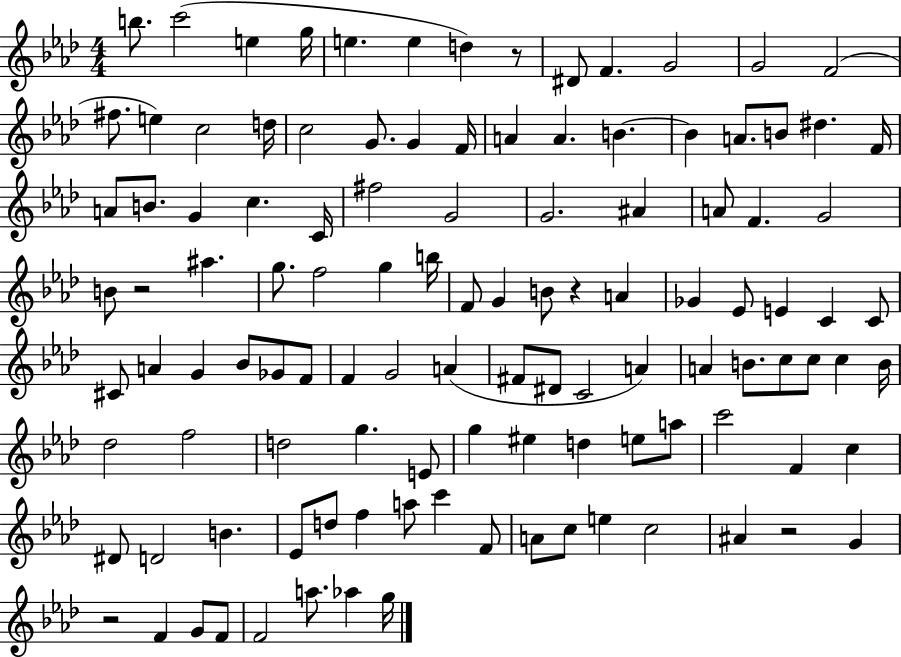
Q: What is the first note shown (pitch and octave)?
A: B5